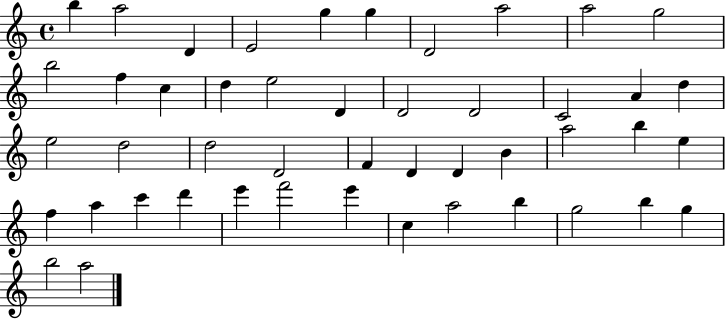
{
  \clef treble
  \time 4/4
  \defaultTimeSignature
  \key c \major
  b''4 a''2 d'4 | e'2 g''4 g''4 | d'2 a''2 | a''2 g''2 | \break b''2 f''4 c''4 | d''4 e''2 d'4 | d'2 d'2 | c'2 a'4 d''4 | \break e''2 d''2 | d''2 d'2 | f'4 d'4 d'4 b'4 | a''2 b''4 e''4 | \break f''4 a''4 c'''4 d'''4 | e'''4 f'''2 e'''4 | c''4 a''2 b''4 | g''2 b''4 g''4 | \break b''2 a''2 | \bar "|."
}